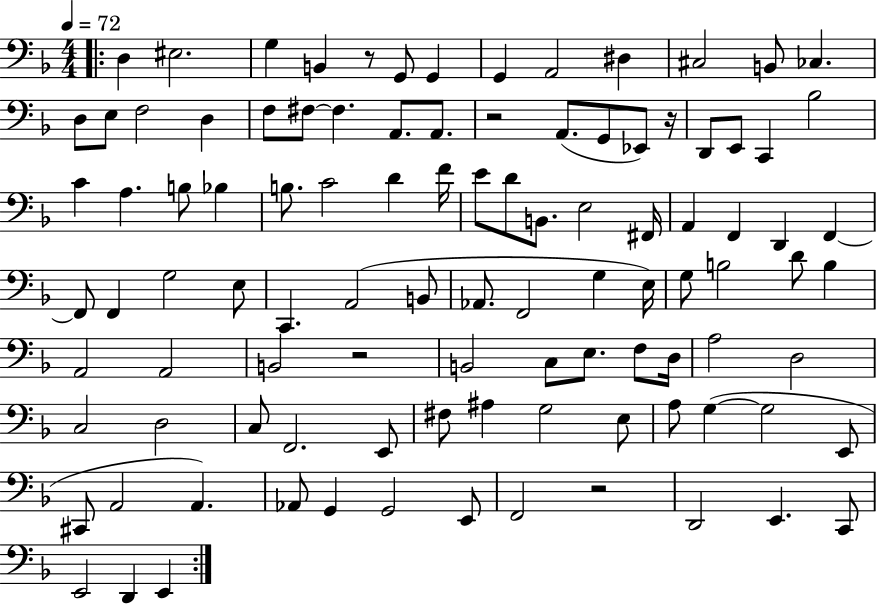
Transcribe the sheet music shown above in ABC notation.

X:1
T:
M:4/4
L:1/8
Q:1/4=72
K:F clef=bass
|: D,2 ^E,6 | G,2 =B,,2 z G,, G,,2 | G,,2 A,,4 ^D,2 | ^C,4 =B,, _C,3 |
D, E, F,4 D,2 | F, ^F,- ^F,3 A,,3/2 A,,3/2 | z4 (A,,3/2 G,, _E,,) z/2 | D,, E,, C,,2 B,4 |
C2 A,3 =B, _B,2 | =B,3/2 C4 D2 F/2 | E D =B,,3/2 E,4 ^F,,/2 | A,,2 F,,2 D,,2 F,,2- |
F,, F,,2 G,4 E, | C,,3 (A,,4 =B,, | _A,,3/2 F,,4 G,2 E,/2) | G, =B,4 D =B,2 |
A,,4 A,,4 | =B,,4 z4 | =B,,4 C, E,3/2 F, D,/2 | A,4 D,4 |
C,4 D,4 | C, F,,6 E,, | ^F, ^A,2 G,4 E, | A, (G,2- G,4 E,, |
^C,, A,,4 A,,3) | _A,, G,,2 G,,4 E,, | F,,4 z4 | D,,4 E,,3 C,, |
E,,4 D,,2 E,,2 :|